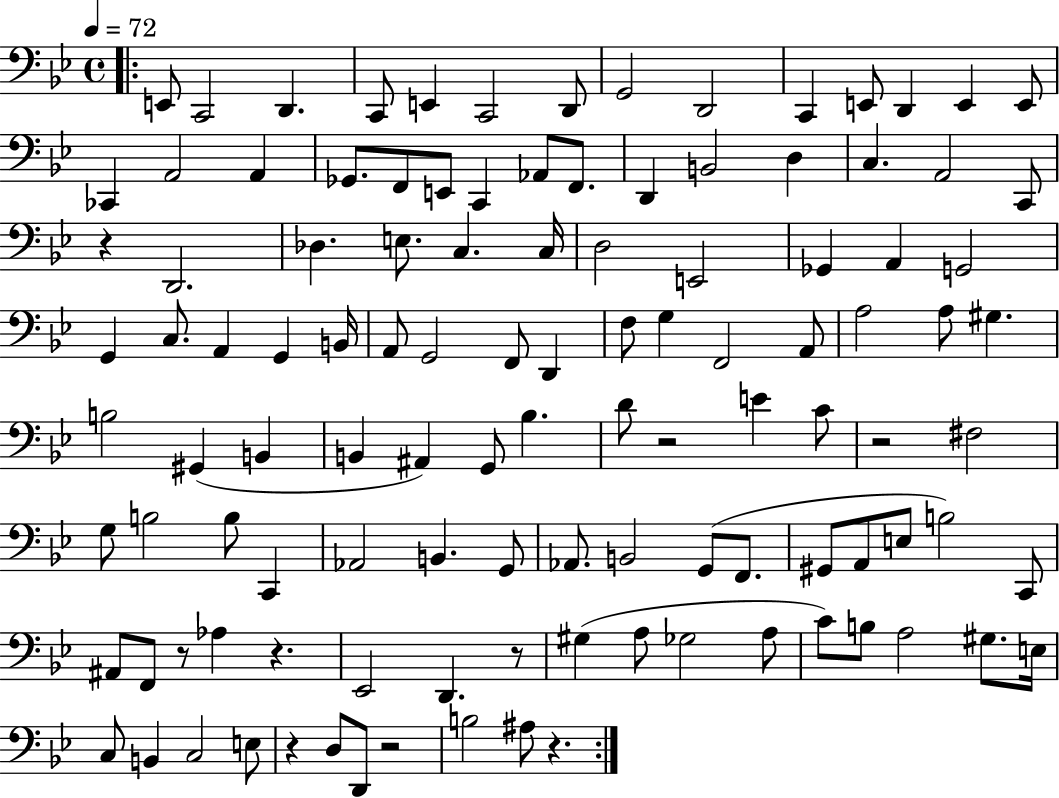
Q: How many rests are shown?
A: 9